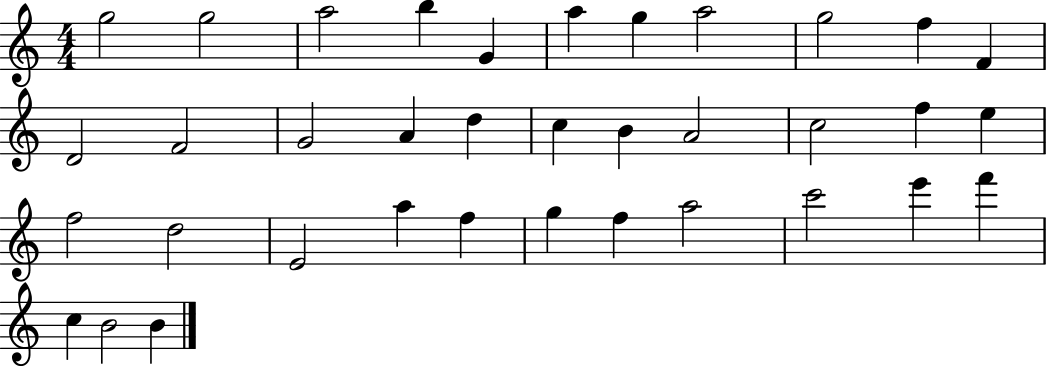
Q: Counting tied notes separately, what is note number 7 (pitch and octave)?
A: G5